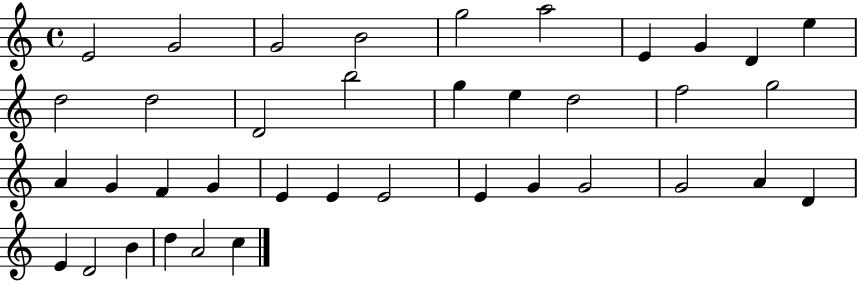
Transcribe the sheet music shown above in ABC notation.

X:1
T:
M:C
L:1/8
K:C
E4 G4 | G4 B4 | g4 a4 | E2 G2 D2 e2 |
d4 d4 | D4 b4 | g2 e2 d4 | f4 g4 |
A2 G2 F2 G2 | E2 E2 E4 | E2 G2 G4 | G4 A2 D2 |
E2 D4 B2 | d2 A4 c2 |]